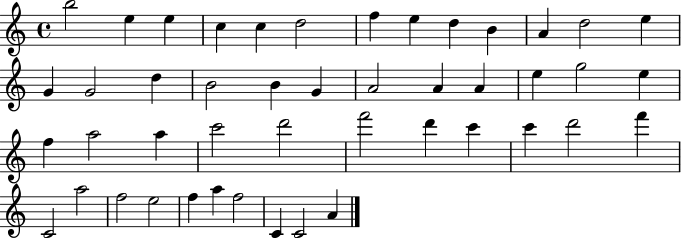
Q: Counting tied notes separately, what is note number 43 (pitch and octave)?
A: F5